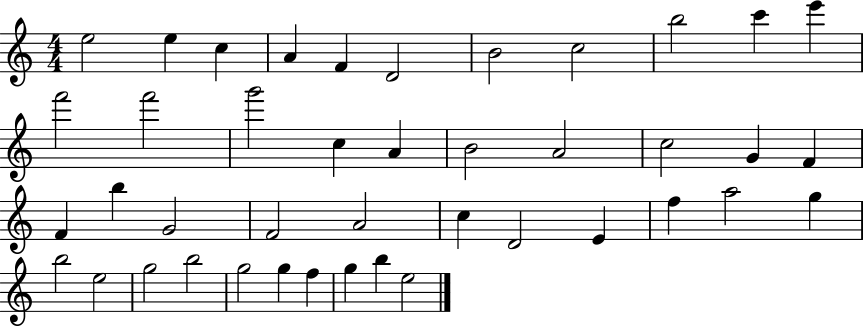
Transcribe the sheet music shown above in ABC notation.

X:1
T:
M:4/4
L:1/8
K:C
e4 e2 c2 | A2 F2 D4 | B4 c4 | b4 c'2 e'2 |
f'4 f'4 | g'4 c2 A2 | B4 A4 | c4 G2 F2 |
F2 b2 G4 | F4 A4 | c2 D4 E2 | f2 a4 g2 |
b4 e4 | g4 b4 | g4 g2 f2 | g2 b2 e4 |]